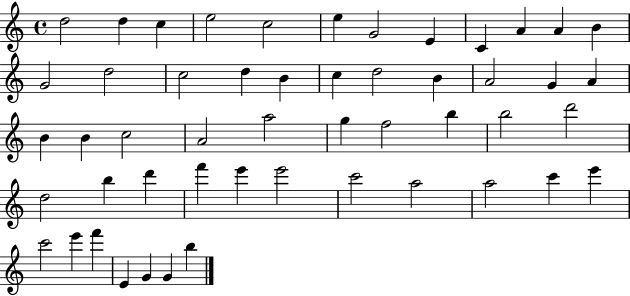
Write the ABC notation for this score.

X:1
T:
M:C
L:1/8
K:C
d4 d2 c2 | e4 c4 | e2 G4 E2 | C2 A2 A2 B2 |
G4 d4 | c4 d2 B2 | c2 d4 B2 | A4 G2 A2 |
B2 B2 c4 | A4 a4 | g2 f4 b2 | b4 d'4 |
d4 b2 d'2 | f'2 e'2 e'4 | c'4 a4 | a4 c'2 e'2 |
c'4 e'2 f'2 | E2 G2 G2 b2 |]